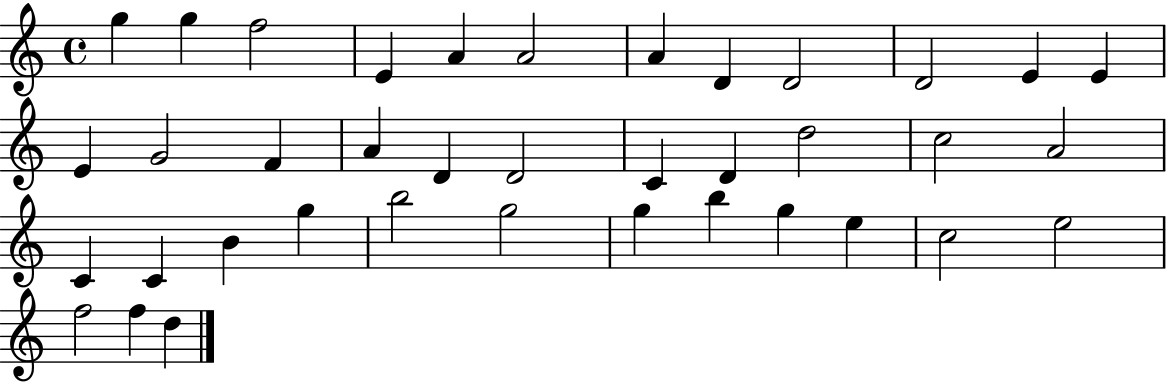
G5/q G5/q F5/h E4/q A4/q A4/h A4/q D4/q D4/h D4/h E4/q E4/q E4/q G4/h F4/q A4/q D4/q D4/h C4/q D4/q D5/h C5/h A4/h C4/q C4/q B4/q G5/q B5/h G5/h G5/q B5/q G5/q E5/q C5/h E5/h F5/h F5/q D5/q